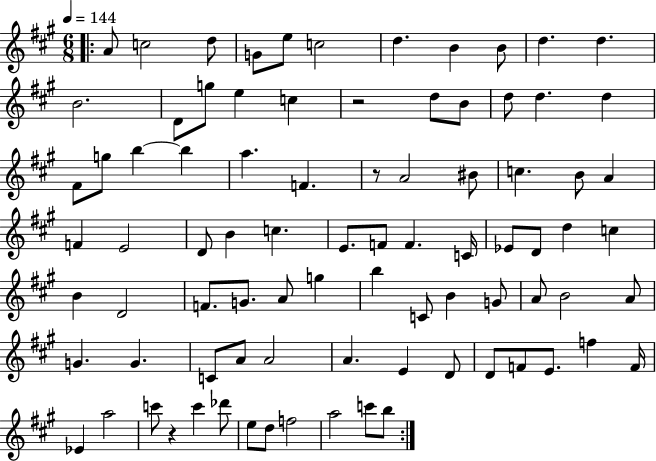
{
  \clef treble
  \numericTimeSignature
  \time 6/8
  \key a \major
  \tempo 4 = 144
  \repeat volta 2 { \bar ".|:" a'8 c''2 d''8 | g'8 e''8 c''2 | d''4. b'4 b'8 | d''4. d''4. | \break b'2. | d'8 g''8 e''4 c''4 | r2 d''8 b'8 | d''8 d''4. d''4 | \break fis'8 g''8 b''4~ b''4 | a''4. f'4. | r8 a'2 bis'8 | c''4. b'8 a'4 | \break f'4 e'2 | d'8 b'4 c''4. | e'8. f'8 f'4. c'16 | ees'8 d'8 d''4 c''4 | \break b'4 d'2 | f'8. g'8. a'8 g''4 | b''4 c'8 b'4 g'8 | a'8 b'2 a'8 | \break g'4. g'4. | c'8 a'8 a'2 | a'4. e'4 d'8 | d'8 f'8 e'8. f''4 f'16 | \break ees'4 a''2 | c'''8 r4 c'''4 des'''8 | e''8 d''8 f''2 | a''2 c'''8 b''8 | \break }
}